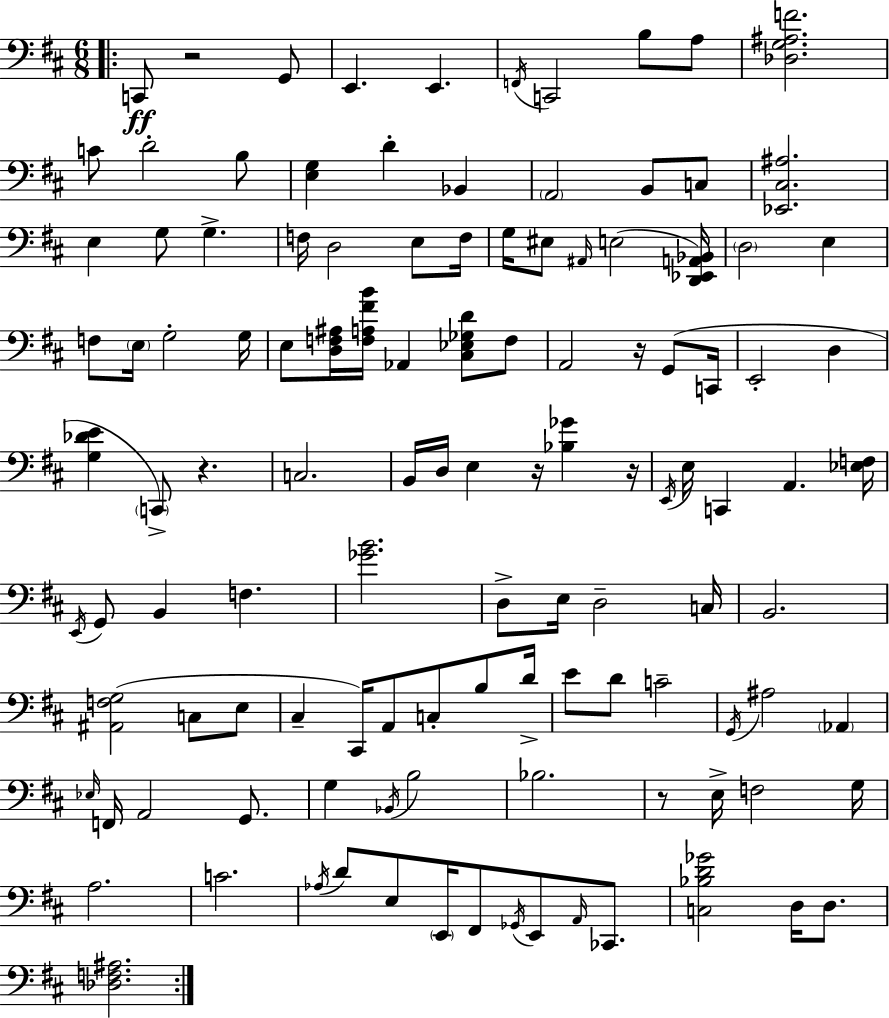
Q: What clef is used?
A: bass